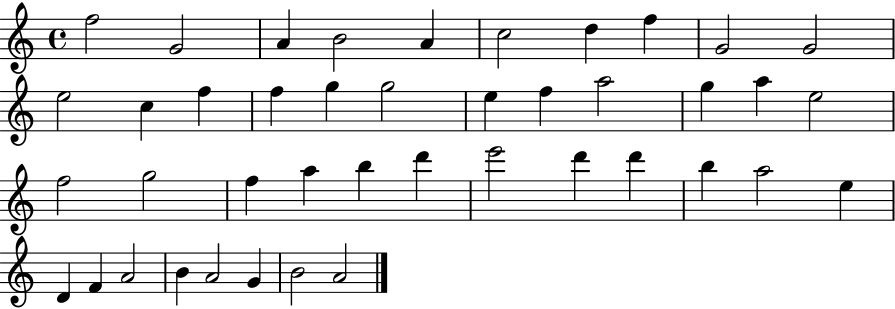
{
  \clef treble
  \time 4/4
  \defaultTimeSignature
  \key c \major
  f''2 g'2 | a'4 b'2 a'4 | c''2 d''4 f''4 | g'2 g'2 | \break e''2 c''4 f''4 | f''4 g''4 g''2 | e''4 f''4 a''2 | g''4 a''4 e''2 | \break f''2 g''2 | f''4 a''4 b''4 d'''4 | e'''2 d'''4 d'''4 | b''4 a''2 e''4 | \break d'4 f'4 a'2 | b'4 a'2 g'4 | b'2 a'2 | \bar "|."
}